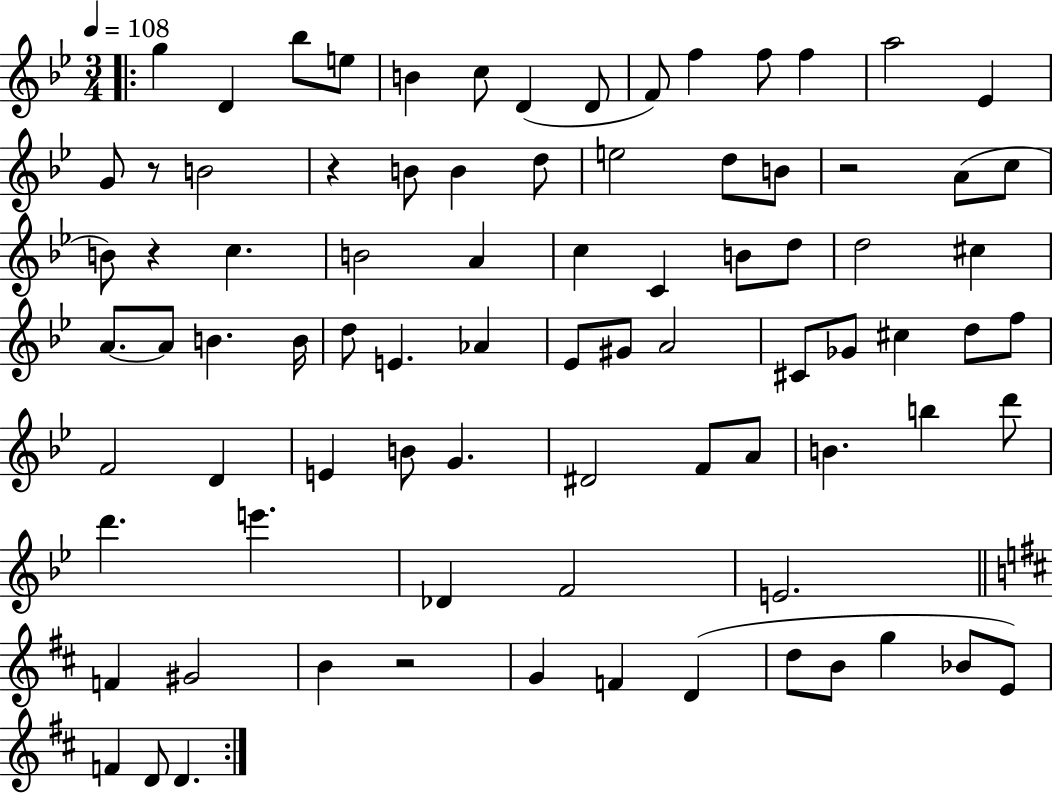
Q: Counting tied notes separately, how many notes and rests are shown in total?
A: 84